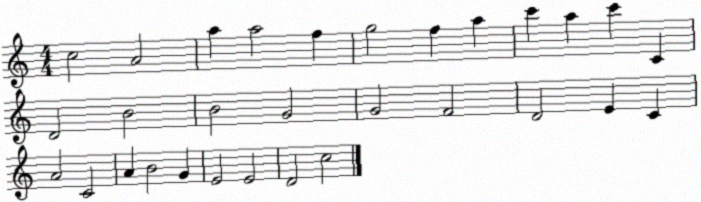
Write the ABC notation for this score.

X:1
T:
M:4/4
L:1/8
K:C
c4 A4 | a2 a4 f2 | g4 f2 a2 | c'2 a2 c'2 C2 |
D4 B4 | B4 G4 | G4 F4 | D4 E2 C2 |
A4 C4 | A2 B4 G2 | E4 E4 | D4 c4 |]